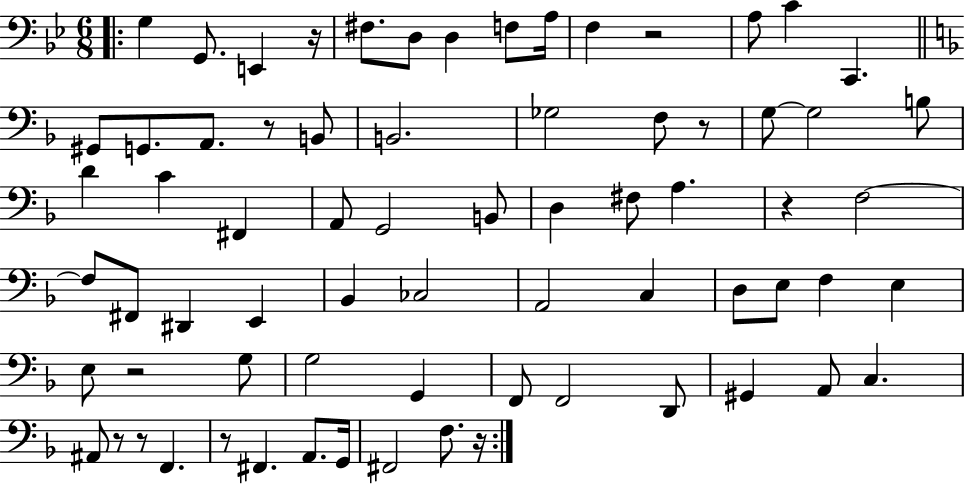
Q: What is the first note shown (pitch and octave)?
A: G3